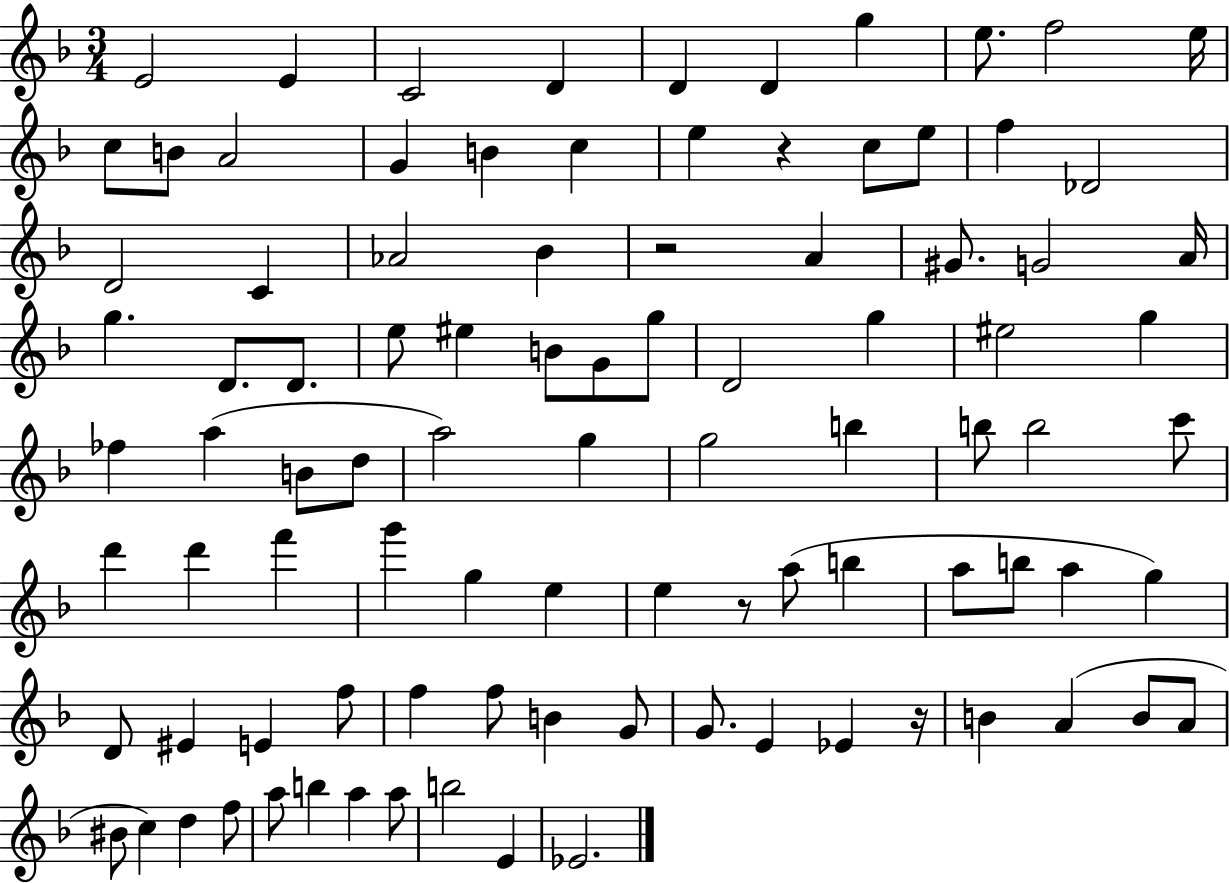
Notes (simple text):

E4/h E4/q C4/h D4/q D4/q D4/q G5/q E5/e. F5/h E5/s C5/e B4/e A4/h G4/q B4/q C5/q E5/q R/q C5/e E5/e F5/q Db4/h D4/h C4/q Ab4/h Bb4/q R/h A4/q G#4/e. G4/h A4/s G5/q. D4/e. D4/e. E5/e E#5/q B4/e G4/e G5/e D4/h G5/q E#5/h G5/q Fb5/q A5/q B4/e D5/e A5/h G5/q G5/h B5/q B5/e B5/h C6/e D6/q D6/q F6/q G6/q G5/q E5/q E5/q R/e A5/e B5/q A5/e B5/e A5/q G5/q D4/e E#4/q E4/q F5/e F5/q F5/e B4/q G4/e G4/e. E4/q Eb4/q R/s B4/q A4/q B4/e A4/e B#4/e C5/q D5/q F5/e A5/e B5/q A5/q A5/e B5/h E4/q Eb4/h.